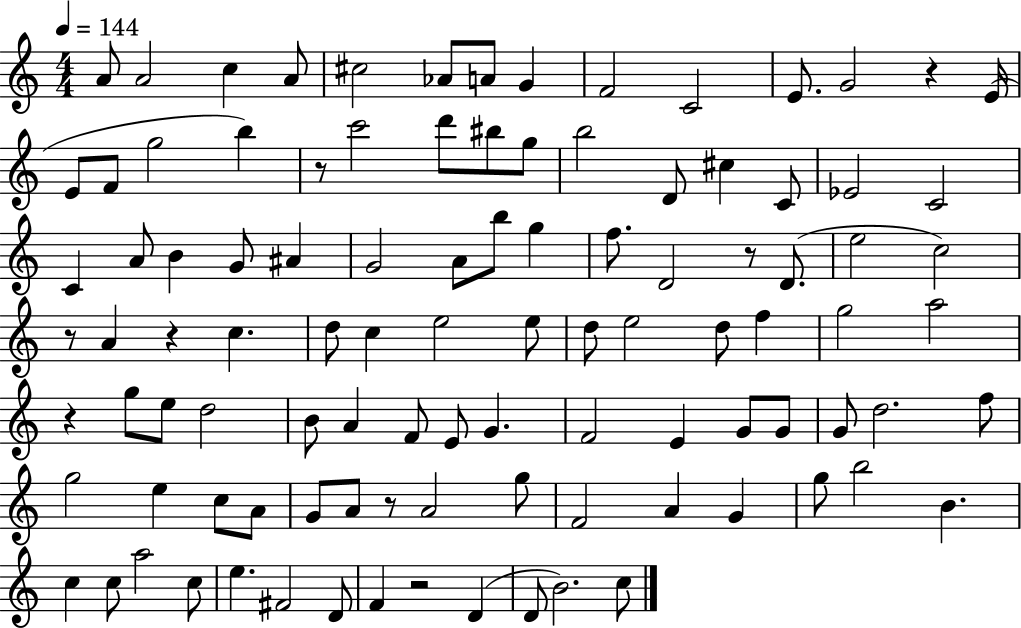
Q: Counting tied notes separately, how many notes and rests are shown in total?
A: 102